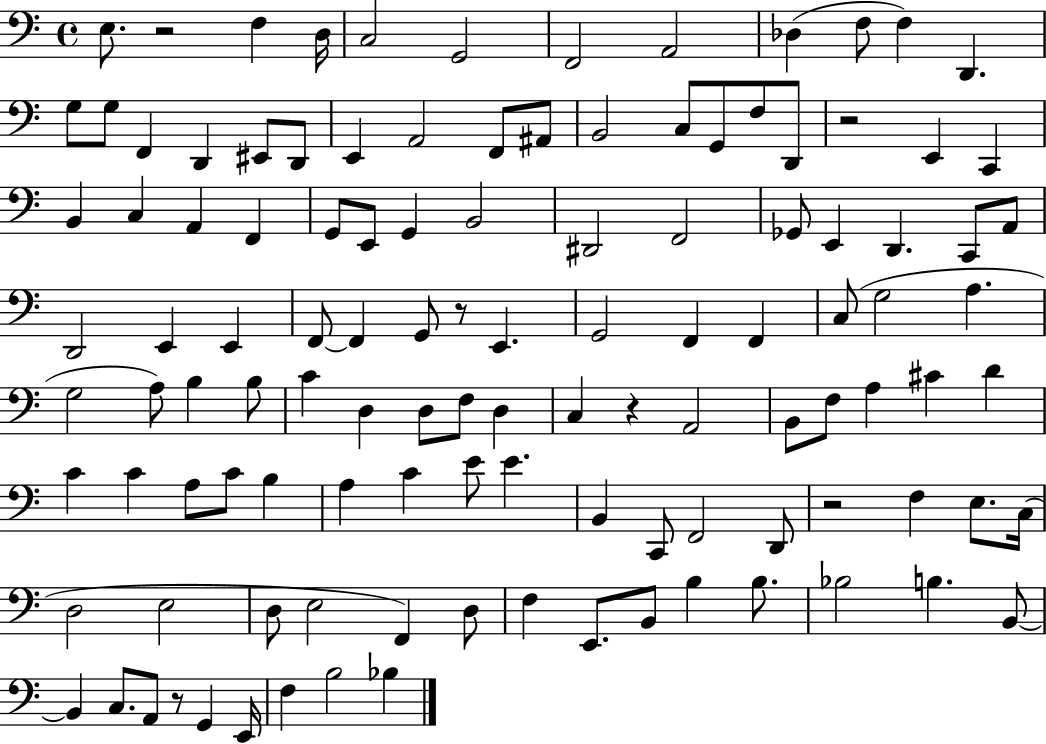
{
  \clef bass
  \time 4/4
  \defaultTimeSignature
  \key c \major
  e8. r2 f4 d16 | c2 g,2 | f,2 a,2 | des4( f8 f4) d,4. | \break g8 g8 f,4 d,4 eis,8 d,8 | e,4 a,2 f,8 ais,8 | b,2 c8 g,8 f8 d,8 | r2 e,4 c,4 | \break b,4 c4 a,4 f,4 | g,8 e,8 g,4 b,2 | dis,2 f,2 | ges,8 e,4 d,4. c,8 a,8 | \break d,2 e,4 e,4 | f,8~ f,4 g,8 r8 e,4. | g,2 f,4 f,4 | c8( g2 a4. | \break g2 a8) b4 b8 | c'4 d4 d8 f8 d4 | c4 r4 a,2 | b,8 f8 a4 cis'4 d'4 | \break c'4 c'4 a8 c'8 b4 | a4 c'4 e'8 e'4. | b,4 c,8 f,2 d,8 | r2 f4 e8. c16( | \break d2 e2 | d8 e2 f,4) d8 | f4 e,8. b,8 b4 b8. | bes2 b4. b,8~ | \break b,4 c8. a,8 r8 g,4 e,16 | f4 b2 bes4 | \bar "|."
}